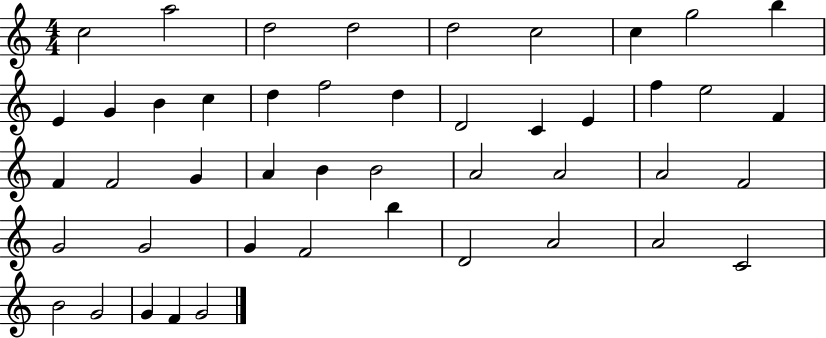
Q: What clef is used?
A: treble